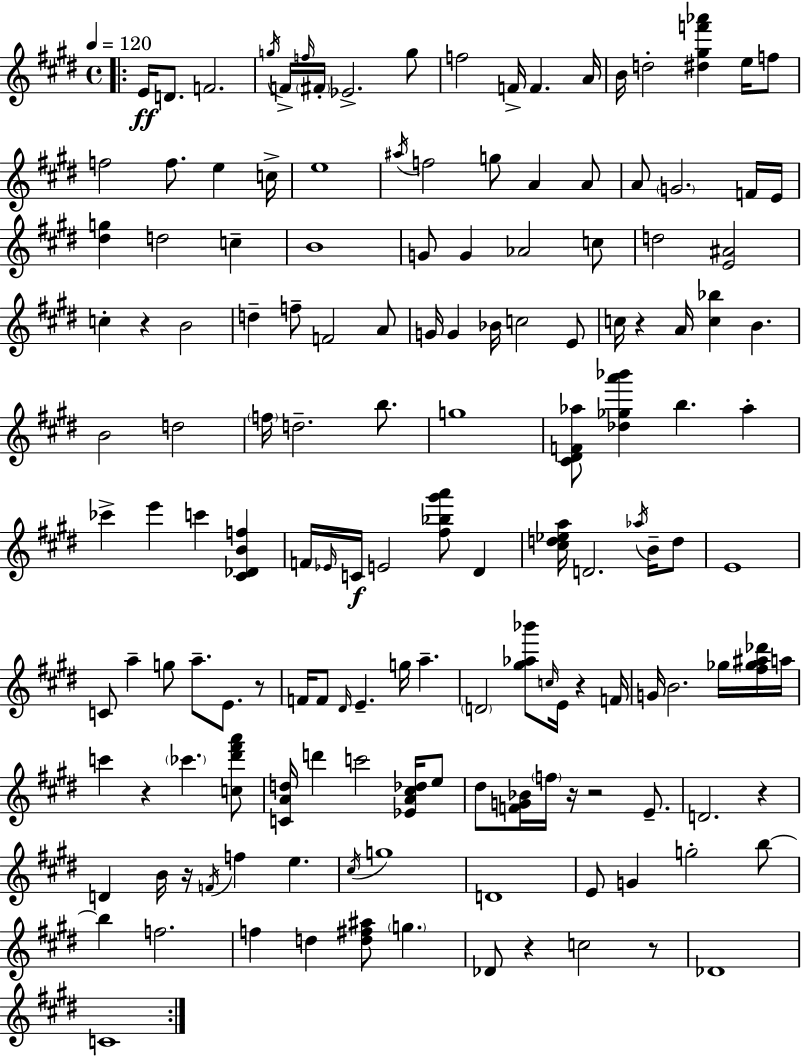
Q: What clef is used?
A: treble